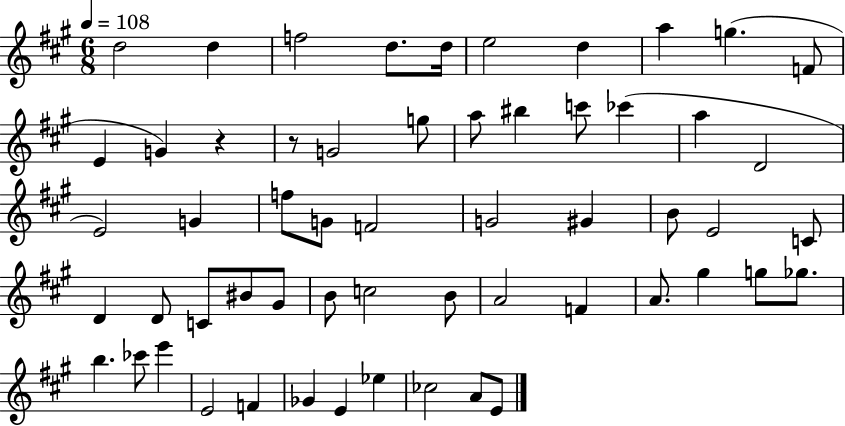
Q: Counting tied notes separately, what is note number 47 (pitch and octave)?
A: E6